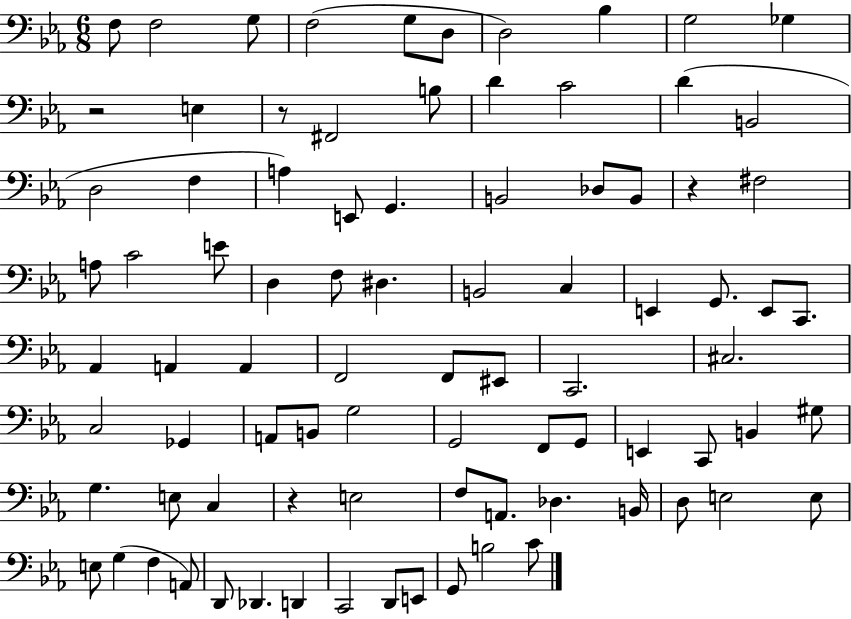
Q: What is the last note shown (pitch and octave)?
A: C4